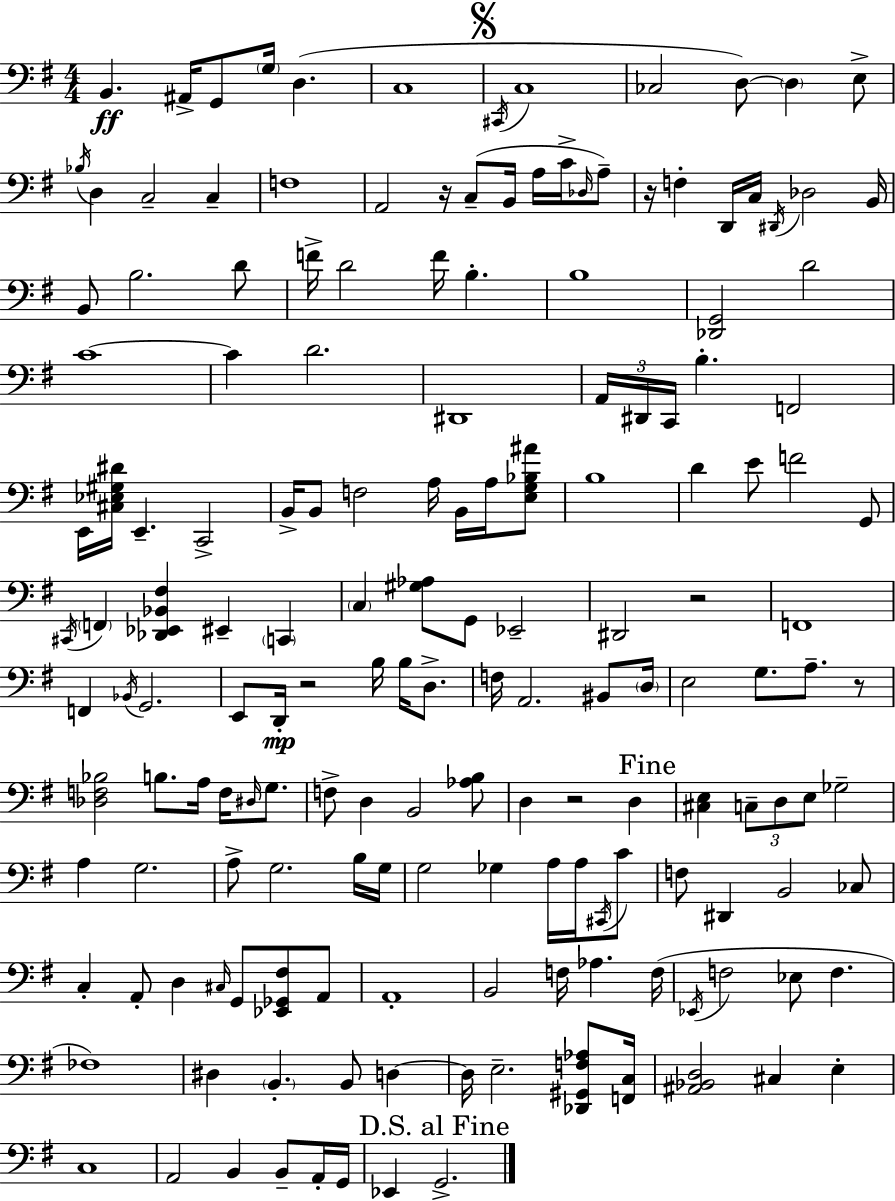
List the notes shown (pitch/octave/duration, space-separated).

B2/q. A#2/s G2/e G3/s D3/q. C3/w {C#2/s} C3/w Cb3/h D3/e D3/q E3/e {Bb3/s} D3/q C3/h C3/q F3/w A2/h R/s C3/e B2/s A3/s C4/s {Db3/s} A3/e R/s F3/q D2/s C3/s {D#2/s} Db3/h B2/s B2/e B3/h. D4/e F4/s D4/h F4/s B3/q. B3/w [Db2,G2]/h D4/h C4/w C4/q D4/h. D#2/w 3(A2/s D#2/s C2/s) B3/q. F2/h E2/s [C#3,Eb3,G#3,D#4]/s E2/q. C2/h B2/s B2/e F3/h A3/s B2/s A3/s [E3,G3,Bb3,A#4]/e B3/w D4/q E4/e F4/h G2/e {C#2/s} F2/q [Db2,Eb2,Bb2,F#3]/q E#2/q C2/q C3/q [G#3,Ab3]/e G2/e Eb2/h D#2/h R/h F2/w F2/q {Bb2/s} G2/h. E2/e D2/s R/h B3/s B3/s D3/e. F3/s A2/h. B#2/e D3/s E3/h G3/e. A3/e. R/e [Db3,F3,Bb3]/h B3/e. A3/s F3/s {D#3/s} G3/e. F3/e D3/q B2/h [Ab3,B3]/e D3/q R/h D3/q [C#3,E3]/q 3(C3/e D3/e E3/e) Gb3/h A3/q G3/h. A3/e G3/h. B3/s G3/s G3/h Gb3/q A3/s A3/s {C#2/s} C4/e F3/e D#2/q B2/h Cb3/e C3/q A2/e D3/q {C#3/s} G2/e [Eb2,Gb2,F#3]/e A2/e A2/w B2/h F3/s Ab3/q. F3/s {Eb2/s} F3/h Eb3/e F3/q. Fb3/w D#3/q B2/q. B2/e D3/q D3/s E3/h. [Db2,G#2,F3,Ab3]/e [F2,C3]/s [A#2,Bb2,D3]/h C#3/q E3/q C3/w A2/h B2/q B2/e A2/s G2/s Eb2/q G2/h.